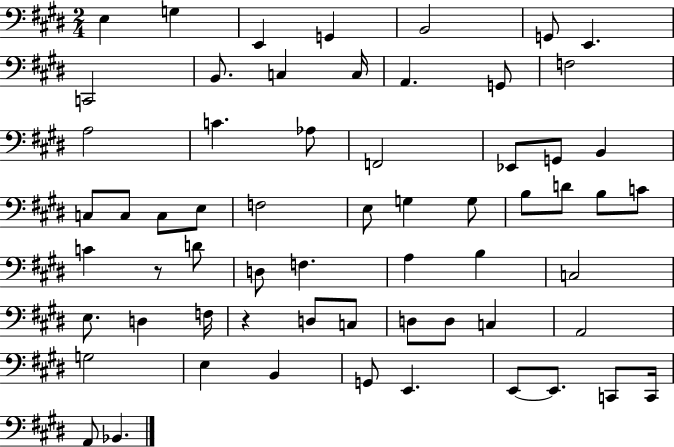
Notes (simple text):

E3/q G3/q E2/q G2/q B2/h G2/e E2/q. C2/h B2/e. C3/q C3/s A2/q. G2/e F3/h A3/h C4/q. Ab3/e F2/h Eb2/e G2/e B2/q C3/e C3/e C3/e E3/e F3/h E3/e G3/q G3/e B3/e D4/e B3/e C4/e C4/q R/e D4/e D3/e F3/q. A3/q B3/q C3/h E3/e. D3/q F3/s R/q D3/e C3/e D3/e D3/e C3/q A2/h G3/h E3/q B2/q G2/e E2/q. E2/e E2/e. C2/e C2/s A2/e Bb2/q.